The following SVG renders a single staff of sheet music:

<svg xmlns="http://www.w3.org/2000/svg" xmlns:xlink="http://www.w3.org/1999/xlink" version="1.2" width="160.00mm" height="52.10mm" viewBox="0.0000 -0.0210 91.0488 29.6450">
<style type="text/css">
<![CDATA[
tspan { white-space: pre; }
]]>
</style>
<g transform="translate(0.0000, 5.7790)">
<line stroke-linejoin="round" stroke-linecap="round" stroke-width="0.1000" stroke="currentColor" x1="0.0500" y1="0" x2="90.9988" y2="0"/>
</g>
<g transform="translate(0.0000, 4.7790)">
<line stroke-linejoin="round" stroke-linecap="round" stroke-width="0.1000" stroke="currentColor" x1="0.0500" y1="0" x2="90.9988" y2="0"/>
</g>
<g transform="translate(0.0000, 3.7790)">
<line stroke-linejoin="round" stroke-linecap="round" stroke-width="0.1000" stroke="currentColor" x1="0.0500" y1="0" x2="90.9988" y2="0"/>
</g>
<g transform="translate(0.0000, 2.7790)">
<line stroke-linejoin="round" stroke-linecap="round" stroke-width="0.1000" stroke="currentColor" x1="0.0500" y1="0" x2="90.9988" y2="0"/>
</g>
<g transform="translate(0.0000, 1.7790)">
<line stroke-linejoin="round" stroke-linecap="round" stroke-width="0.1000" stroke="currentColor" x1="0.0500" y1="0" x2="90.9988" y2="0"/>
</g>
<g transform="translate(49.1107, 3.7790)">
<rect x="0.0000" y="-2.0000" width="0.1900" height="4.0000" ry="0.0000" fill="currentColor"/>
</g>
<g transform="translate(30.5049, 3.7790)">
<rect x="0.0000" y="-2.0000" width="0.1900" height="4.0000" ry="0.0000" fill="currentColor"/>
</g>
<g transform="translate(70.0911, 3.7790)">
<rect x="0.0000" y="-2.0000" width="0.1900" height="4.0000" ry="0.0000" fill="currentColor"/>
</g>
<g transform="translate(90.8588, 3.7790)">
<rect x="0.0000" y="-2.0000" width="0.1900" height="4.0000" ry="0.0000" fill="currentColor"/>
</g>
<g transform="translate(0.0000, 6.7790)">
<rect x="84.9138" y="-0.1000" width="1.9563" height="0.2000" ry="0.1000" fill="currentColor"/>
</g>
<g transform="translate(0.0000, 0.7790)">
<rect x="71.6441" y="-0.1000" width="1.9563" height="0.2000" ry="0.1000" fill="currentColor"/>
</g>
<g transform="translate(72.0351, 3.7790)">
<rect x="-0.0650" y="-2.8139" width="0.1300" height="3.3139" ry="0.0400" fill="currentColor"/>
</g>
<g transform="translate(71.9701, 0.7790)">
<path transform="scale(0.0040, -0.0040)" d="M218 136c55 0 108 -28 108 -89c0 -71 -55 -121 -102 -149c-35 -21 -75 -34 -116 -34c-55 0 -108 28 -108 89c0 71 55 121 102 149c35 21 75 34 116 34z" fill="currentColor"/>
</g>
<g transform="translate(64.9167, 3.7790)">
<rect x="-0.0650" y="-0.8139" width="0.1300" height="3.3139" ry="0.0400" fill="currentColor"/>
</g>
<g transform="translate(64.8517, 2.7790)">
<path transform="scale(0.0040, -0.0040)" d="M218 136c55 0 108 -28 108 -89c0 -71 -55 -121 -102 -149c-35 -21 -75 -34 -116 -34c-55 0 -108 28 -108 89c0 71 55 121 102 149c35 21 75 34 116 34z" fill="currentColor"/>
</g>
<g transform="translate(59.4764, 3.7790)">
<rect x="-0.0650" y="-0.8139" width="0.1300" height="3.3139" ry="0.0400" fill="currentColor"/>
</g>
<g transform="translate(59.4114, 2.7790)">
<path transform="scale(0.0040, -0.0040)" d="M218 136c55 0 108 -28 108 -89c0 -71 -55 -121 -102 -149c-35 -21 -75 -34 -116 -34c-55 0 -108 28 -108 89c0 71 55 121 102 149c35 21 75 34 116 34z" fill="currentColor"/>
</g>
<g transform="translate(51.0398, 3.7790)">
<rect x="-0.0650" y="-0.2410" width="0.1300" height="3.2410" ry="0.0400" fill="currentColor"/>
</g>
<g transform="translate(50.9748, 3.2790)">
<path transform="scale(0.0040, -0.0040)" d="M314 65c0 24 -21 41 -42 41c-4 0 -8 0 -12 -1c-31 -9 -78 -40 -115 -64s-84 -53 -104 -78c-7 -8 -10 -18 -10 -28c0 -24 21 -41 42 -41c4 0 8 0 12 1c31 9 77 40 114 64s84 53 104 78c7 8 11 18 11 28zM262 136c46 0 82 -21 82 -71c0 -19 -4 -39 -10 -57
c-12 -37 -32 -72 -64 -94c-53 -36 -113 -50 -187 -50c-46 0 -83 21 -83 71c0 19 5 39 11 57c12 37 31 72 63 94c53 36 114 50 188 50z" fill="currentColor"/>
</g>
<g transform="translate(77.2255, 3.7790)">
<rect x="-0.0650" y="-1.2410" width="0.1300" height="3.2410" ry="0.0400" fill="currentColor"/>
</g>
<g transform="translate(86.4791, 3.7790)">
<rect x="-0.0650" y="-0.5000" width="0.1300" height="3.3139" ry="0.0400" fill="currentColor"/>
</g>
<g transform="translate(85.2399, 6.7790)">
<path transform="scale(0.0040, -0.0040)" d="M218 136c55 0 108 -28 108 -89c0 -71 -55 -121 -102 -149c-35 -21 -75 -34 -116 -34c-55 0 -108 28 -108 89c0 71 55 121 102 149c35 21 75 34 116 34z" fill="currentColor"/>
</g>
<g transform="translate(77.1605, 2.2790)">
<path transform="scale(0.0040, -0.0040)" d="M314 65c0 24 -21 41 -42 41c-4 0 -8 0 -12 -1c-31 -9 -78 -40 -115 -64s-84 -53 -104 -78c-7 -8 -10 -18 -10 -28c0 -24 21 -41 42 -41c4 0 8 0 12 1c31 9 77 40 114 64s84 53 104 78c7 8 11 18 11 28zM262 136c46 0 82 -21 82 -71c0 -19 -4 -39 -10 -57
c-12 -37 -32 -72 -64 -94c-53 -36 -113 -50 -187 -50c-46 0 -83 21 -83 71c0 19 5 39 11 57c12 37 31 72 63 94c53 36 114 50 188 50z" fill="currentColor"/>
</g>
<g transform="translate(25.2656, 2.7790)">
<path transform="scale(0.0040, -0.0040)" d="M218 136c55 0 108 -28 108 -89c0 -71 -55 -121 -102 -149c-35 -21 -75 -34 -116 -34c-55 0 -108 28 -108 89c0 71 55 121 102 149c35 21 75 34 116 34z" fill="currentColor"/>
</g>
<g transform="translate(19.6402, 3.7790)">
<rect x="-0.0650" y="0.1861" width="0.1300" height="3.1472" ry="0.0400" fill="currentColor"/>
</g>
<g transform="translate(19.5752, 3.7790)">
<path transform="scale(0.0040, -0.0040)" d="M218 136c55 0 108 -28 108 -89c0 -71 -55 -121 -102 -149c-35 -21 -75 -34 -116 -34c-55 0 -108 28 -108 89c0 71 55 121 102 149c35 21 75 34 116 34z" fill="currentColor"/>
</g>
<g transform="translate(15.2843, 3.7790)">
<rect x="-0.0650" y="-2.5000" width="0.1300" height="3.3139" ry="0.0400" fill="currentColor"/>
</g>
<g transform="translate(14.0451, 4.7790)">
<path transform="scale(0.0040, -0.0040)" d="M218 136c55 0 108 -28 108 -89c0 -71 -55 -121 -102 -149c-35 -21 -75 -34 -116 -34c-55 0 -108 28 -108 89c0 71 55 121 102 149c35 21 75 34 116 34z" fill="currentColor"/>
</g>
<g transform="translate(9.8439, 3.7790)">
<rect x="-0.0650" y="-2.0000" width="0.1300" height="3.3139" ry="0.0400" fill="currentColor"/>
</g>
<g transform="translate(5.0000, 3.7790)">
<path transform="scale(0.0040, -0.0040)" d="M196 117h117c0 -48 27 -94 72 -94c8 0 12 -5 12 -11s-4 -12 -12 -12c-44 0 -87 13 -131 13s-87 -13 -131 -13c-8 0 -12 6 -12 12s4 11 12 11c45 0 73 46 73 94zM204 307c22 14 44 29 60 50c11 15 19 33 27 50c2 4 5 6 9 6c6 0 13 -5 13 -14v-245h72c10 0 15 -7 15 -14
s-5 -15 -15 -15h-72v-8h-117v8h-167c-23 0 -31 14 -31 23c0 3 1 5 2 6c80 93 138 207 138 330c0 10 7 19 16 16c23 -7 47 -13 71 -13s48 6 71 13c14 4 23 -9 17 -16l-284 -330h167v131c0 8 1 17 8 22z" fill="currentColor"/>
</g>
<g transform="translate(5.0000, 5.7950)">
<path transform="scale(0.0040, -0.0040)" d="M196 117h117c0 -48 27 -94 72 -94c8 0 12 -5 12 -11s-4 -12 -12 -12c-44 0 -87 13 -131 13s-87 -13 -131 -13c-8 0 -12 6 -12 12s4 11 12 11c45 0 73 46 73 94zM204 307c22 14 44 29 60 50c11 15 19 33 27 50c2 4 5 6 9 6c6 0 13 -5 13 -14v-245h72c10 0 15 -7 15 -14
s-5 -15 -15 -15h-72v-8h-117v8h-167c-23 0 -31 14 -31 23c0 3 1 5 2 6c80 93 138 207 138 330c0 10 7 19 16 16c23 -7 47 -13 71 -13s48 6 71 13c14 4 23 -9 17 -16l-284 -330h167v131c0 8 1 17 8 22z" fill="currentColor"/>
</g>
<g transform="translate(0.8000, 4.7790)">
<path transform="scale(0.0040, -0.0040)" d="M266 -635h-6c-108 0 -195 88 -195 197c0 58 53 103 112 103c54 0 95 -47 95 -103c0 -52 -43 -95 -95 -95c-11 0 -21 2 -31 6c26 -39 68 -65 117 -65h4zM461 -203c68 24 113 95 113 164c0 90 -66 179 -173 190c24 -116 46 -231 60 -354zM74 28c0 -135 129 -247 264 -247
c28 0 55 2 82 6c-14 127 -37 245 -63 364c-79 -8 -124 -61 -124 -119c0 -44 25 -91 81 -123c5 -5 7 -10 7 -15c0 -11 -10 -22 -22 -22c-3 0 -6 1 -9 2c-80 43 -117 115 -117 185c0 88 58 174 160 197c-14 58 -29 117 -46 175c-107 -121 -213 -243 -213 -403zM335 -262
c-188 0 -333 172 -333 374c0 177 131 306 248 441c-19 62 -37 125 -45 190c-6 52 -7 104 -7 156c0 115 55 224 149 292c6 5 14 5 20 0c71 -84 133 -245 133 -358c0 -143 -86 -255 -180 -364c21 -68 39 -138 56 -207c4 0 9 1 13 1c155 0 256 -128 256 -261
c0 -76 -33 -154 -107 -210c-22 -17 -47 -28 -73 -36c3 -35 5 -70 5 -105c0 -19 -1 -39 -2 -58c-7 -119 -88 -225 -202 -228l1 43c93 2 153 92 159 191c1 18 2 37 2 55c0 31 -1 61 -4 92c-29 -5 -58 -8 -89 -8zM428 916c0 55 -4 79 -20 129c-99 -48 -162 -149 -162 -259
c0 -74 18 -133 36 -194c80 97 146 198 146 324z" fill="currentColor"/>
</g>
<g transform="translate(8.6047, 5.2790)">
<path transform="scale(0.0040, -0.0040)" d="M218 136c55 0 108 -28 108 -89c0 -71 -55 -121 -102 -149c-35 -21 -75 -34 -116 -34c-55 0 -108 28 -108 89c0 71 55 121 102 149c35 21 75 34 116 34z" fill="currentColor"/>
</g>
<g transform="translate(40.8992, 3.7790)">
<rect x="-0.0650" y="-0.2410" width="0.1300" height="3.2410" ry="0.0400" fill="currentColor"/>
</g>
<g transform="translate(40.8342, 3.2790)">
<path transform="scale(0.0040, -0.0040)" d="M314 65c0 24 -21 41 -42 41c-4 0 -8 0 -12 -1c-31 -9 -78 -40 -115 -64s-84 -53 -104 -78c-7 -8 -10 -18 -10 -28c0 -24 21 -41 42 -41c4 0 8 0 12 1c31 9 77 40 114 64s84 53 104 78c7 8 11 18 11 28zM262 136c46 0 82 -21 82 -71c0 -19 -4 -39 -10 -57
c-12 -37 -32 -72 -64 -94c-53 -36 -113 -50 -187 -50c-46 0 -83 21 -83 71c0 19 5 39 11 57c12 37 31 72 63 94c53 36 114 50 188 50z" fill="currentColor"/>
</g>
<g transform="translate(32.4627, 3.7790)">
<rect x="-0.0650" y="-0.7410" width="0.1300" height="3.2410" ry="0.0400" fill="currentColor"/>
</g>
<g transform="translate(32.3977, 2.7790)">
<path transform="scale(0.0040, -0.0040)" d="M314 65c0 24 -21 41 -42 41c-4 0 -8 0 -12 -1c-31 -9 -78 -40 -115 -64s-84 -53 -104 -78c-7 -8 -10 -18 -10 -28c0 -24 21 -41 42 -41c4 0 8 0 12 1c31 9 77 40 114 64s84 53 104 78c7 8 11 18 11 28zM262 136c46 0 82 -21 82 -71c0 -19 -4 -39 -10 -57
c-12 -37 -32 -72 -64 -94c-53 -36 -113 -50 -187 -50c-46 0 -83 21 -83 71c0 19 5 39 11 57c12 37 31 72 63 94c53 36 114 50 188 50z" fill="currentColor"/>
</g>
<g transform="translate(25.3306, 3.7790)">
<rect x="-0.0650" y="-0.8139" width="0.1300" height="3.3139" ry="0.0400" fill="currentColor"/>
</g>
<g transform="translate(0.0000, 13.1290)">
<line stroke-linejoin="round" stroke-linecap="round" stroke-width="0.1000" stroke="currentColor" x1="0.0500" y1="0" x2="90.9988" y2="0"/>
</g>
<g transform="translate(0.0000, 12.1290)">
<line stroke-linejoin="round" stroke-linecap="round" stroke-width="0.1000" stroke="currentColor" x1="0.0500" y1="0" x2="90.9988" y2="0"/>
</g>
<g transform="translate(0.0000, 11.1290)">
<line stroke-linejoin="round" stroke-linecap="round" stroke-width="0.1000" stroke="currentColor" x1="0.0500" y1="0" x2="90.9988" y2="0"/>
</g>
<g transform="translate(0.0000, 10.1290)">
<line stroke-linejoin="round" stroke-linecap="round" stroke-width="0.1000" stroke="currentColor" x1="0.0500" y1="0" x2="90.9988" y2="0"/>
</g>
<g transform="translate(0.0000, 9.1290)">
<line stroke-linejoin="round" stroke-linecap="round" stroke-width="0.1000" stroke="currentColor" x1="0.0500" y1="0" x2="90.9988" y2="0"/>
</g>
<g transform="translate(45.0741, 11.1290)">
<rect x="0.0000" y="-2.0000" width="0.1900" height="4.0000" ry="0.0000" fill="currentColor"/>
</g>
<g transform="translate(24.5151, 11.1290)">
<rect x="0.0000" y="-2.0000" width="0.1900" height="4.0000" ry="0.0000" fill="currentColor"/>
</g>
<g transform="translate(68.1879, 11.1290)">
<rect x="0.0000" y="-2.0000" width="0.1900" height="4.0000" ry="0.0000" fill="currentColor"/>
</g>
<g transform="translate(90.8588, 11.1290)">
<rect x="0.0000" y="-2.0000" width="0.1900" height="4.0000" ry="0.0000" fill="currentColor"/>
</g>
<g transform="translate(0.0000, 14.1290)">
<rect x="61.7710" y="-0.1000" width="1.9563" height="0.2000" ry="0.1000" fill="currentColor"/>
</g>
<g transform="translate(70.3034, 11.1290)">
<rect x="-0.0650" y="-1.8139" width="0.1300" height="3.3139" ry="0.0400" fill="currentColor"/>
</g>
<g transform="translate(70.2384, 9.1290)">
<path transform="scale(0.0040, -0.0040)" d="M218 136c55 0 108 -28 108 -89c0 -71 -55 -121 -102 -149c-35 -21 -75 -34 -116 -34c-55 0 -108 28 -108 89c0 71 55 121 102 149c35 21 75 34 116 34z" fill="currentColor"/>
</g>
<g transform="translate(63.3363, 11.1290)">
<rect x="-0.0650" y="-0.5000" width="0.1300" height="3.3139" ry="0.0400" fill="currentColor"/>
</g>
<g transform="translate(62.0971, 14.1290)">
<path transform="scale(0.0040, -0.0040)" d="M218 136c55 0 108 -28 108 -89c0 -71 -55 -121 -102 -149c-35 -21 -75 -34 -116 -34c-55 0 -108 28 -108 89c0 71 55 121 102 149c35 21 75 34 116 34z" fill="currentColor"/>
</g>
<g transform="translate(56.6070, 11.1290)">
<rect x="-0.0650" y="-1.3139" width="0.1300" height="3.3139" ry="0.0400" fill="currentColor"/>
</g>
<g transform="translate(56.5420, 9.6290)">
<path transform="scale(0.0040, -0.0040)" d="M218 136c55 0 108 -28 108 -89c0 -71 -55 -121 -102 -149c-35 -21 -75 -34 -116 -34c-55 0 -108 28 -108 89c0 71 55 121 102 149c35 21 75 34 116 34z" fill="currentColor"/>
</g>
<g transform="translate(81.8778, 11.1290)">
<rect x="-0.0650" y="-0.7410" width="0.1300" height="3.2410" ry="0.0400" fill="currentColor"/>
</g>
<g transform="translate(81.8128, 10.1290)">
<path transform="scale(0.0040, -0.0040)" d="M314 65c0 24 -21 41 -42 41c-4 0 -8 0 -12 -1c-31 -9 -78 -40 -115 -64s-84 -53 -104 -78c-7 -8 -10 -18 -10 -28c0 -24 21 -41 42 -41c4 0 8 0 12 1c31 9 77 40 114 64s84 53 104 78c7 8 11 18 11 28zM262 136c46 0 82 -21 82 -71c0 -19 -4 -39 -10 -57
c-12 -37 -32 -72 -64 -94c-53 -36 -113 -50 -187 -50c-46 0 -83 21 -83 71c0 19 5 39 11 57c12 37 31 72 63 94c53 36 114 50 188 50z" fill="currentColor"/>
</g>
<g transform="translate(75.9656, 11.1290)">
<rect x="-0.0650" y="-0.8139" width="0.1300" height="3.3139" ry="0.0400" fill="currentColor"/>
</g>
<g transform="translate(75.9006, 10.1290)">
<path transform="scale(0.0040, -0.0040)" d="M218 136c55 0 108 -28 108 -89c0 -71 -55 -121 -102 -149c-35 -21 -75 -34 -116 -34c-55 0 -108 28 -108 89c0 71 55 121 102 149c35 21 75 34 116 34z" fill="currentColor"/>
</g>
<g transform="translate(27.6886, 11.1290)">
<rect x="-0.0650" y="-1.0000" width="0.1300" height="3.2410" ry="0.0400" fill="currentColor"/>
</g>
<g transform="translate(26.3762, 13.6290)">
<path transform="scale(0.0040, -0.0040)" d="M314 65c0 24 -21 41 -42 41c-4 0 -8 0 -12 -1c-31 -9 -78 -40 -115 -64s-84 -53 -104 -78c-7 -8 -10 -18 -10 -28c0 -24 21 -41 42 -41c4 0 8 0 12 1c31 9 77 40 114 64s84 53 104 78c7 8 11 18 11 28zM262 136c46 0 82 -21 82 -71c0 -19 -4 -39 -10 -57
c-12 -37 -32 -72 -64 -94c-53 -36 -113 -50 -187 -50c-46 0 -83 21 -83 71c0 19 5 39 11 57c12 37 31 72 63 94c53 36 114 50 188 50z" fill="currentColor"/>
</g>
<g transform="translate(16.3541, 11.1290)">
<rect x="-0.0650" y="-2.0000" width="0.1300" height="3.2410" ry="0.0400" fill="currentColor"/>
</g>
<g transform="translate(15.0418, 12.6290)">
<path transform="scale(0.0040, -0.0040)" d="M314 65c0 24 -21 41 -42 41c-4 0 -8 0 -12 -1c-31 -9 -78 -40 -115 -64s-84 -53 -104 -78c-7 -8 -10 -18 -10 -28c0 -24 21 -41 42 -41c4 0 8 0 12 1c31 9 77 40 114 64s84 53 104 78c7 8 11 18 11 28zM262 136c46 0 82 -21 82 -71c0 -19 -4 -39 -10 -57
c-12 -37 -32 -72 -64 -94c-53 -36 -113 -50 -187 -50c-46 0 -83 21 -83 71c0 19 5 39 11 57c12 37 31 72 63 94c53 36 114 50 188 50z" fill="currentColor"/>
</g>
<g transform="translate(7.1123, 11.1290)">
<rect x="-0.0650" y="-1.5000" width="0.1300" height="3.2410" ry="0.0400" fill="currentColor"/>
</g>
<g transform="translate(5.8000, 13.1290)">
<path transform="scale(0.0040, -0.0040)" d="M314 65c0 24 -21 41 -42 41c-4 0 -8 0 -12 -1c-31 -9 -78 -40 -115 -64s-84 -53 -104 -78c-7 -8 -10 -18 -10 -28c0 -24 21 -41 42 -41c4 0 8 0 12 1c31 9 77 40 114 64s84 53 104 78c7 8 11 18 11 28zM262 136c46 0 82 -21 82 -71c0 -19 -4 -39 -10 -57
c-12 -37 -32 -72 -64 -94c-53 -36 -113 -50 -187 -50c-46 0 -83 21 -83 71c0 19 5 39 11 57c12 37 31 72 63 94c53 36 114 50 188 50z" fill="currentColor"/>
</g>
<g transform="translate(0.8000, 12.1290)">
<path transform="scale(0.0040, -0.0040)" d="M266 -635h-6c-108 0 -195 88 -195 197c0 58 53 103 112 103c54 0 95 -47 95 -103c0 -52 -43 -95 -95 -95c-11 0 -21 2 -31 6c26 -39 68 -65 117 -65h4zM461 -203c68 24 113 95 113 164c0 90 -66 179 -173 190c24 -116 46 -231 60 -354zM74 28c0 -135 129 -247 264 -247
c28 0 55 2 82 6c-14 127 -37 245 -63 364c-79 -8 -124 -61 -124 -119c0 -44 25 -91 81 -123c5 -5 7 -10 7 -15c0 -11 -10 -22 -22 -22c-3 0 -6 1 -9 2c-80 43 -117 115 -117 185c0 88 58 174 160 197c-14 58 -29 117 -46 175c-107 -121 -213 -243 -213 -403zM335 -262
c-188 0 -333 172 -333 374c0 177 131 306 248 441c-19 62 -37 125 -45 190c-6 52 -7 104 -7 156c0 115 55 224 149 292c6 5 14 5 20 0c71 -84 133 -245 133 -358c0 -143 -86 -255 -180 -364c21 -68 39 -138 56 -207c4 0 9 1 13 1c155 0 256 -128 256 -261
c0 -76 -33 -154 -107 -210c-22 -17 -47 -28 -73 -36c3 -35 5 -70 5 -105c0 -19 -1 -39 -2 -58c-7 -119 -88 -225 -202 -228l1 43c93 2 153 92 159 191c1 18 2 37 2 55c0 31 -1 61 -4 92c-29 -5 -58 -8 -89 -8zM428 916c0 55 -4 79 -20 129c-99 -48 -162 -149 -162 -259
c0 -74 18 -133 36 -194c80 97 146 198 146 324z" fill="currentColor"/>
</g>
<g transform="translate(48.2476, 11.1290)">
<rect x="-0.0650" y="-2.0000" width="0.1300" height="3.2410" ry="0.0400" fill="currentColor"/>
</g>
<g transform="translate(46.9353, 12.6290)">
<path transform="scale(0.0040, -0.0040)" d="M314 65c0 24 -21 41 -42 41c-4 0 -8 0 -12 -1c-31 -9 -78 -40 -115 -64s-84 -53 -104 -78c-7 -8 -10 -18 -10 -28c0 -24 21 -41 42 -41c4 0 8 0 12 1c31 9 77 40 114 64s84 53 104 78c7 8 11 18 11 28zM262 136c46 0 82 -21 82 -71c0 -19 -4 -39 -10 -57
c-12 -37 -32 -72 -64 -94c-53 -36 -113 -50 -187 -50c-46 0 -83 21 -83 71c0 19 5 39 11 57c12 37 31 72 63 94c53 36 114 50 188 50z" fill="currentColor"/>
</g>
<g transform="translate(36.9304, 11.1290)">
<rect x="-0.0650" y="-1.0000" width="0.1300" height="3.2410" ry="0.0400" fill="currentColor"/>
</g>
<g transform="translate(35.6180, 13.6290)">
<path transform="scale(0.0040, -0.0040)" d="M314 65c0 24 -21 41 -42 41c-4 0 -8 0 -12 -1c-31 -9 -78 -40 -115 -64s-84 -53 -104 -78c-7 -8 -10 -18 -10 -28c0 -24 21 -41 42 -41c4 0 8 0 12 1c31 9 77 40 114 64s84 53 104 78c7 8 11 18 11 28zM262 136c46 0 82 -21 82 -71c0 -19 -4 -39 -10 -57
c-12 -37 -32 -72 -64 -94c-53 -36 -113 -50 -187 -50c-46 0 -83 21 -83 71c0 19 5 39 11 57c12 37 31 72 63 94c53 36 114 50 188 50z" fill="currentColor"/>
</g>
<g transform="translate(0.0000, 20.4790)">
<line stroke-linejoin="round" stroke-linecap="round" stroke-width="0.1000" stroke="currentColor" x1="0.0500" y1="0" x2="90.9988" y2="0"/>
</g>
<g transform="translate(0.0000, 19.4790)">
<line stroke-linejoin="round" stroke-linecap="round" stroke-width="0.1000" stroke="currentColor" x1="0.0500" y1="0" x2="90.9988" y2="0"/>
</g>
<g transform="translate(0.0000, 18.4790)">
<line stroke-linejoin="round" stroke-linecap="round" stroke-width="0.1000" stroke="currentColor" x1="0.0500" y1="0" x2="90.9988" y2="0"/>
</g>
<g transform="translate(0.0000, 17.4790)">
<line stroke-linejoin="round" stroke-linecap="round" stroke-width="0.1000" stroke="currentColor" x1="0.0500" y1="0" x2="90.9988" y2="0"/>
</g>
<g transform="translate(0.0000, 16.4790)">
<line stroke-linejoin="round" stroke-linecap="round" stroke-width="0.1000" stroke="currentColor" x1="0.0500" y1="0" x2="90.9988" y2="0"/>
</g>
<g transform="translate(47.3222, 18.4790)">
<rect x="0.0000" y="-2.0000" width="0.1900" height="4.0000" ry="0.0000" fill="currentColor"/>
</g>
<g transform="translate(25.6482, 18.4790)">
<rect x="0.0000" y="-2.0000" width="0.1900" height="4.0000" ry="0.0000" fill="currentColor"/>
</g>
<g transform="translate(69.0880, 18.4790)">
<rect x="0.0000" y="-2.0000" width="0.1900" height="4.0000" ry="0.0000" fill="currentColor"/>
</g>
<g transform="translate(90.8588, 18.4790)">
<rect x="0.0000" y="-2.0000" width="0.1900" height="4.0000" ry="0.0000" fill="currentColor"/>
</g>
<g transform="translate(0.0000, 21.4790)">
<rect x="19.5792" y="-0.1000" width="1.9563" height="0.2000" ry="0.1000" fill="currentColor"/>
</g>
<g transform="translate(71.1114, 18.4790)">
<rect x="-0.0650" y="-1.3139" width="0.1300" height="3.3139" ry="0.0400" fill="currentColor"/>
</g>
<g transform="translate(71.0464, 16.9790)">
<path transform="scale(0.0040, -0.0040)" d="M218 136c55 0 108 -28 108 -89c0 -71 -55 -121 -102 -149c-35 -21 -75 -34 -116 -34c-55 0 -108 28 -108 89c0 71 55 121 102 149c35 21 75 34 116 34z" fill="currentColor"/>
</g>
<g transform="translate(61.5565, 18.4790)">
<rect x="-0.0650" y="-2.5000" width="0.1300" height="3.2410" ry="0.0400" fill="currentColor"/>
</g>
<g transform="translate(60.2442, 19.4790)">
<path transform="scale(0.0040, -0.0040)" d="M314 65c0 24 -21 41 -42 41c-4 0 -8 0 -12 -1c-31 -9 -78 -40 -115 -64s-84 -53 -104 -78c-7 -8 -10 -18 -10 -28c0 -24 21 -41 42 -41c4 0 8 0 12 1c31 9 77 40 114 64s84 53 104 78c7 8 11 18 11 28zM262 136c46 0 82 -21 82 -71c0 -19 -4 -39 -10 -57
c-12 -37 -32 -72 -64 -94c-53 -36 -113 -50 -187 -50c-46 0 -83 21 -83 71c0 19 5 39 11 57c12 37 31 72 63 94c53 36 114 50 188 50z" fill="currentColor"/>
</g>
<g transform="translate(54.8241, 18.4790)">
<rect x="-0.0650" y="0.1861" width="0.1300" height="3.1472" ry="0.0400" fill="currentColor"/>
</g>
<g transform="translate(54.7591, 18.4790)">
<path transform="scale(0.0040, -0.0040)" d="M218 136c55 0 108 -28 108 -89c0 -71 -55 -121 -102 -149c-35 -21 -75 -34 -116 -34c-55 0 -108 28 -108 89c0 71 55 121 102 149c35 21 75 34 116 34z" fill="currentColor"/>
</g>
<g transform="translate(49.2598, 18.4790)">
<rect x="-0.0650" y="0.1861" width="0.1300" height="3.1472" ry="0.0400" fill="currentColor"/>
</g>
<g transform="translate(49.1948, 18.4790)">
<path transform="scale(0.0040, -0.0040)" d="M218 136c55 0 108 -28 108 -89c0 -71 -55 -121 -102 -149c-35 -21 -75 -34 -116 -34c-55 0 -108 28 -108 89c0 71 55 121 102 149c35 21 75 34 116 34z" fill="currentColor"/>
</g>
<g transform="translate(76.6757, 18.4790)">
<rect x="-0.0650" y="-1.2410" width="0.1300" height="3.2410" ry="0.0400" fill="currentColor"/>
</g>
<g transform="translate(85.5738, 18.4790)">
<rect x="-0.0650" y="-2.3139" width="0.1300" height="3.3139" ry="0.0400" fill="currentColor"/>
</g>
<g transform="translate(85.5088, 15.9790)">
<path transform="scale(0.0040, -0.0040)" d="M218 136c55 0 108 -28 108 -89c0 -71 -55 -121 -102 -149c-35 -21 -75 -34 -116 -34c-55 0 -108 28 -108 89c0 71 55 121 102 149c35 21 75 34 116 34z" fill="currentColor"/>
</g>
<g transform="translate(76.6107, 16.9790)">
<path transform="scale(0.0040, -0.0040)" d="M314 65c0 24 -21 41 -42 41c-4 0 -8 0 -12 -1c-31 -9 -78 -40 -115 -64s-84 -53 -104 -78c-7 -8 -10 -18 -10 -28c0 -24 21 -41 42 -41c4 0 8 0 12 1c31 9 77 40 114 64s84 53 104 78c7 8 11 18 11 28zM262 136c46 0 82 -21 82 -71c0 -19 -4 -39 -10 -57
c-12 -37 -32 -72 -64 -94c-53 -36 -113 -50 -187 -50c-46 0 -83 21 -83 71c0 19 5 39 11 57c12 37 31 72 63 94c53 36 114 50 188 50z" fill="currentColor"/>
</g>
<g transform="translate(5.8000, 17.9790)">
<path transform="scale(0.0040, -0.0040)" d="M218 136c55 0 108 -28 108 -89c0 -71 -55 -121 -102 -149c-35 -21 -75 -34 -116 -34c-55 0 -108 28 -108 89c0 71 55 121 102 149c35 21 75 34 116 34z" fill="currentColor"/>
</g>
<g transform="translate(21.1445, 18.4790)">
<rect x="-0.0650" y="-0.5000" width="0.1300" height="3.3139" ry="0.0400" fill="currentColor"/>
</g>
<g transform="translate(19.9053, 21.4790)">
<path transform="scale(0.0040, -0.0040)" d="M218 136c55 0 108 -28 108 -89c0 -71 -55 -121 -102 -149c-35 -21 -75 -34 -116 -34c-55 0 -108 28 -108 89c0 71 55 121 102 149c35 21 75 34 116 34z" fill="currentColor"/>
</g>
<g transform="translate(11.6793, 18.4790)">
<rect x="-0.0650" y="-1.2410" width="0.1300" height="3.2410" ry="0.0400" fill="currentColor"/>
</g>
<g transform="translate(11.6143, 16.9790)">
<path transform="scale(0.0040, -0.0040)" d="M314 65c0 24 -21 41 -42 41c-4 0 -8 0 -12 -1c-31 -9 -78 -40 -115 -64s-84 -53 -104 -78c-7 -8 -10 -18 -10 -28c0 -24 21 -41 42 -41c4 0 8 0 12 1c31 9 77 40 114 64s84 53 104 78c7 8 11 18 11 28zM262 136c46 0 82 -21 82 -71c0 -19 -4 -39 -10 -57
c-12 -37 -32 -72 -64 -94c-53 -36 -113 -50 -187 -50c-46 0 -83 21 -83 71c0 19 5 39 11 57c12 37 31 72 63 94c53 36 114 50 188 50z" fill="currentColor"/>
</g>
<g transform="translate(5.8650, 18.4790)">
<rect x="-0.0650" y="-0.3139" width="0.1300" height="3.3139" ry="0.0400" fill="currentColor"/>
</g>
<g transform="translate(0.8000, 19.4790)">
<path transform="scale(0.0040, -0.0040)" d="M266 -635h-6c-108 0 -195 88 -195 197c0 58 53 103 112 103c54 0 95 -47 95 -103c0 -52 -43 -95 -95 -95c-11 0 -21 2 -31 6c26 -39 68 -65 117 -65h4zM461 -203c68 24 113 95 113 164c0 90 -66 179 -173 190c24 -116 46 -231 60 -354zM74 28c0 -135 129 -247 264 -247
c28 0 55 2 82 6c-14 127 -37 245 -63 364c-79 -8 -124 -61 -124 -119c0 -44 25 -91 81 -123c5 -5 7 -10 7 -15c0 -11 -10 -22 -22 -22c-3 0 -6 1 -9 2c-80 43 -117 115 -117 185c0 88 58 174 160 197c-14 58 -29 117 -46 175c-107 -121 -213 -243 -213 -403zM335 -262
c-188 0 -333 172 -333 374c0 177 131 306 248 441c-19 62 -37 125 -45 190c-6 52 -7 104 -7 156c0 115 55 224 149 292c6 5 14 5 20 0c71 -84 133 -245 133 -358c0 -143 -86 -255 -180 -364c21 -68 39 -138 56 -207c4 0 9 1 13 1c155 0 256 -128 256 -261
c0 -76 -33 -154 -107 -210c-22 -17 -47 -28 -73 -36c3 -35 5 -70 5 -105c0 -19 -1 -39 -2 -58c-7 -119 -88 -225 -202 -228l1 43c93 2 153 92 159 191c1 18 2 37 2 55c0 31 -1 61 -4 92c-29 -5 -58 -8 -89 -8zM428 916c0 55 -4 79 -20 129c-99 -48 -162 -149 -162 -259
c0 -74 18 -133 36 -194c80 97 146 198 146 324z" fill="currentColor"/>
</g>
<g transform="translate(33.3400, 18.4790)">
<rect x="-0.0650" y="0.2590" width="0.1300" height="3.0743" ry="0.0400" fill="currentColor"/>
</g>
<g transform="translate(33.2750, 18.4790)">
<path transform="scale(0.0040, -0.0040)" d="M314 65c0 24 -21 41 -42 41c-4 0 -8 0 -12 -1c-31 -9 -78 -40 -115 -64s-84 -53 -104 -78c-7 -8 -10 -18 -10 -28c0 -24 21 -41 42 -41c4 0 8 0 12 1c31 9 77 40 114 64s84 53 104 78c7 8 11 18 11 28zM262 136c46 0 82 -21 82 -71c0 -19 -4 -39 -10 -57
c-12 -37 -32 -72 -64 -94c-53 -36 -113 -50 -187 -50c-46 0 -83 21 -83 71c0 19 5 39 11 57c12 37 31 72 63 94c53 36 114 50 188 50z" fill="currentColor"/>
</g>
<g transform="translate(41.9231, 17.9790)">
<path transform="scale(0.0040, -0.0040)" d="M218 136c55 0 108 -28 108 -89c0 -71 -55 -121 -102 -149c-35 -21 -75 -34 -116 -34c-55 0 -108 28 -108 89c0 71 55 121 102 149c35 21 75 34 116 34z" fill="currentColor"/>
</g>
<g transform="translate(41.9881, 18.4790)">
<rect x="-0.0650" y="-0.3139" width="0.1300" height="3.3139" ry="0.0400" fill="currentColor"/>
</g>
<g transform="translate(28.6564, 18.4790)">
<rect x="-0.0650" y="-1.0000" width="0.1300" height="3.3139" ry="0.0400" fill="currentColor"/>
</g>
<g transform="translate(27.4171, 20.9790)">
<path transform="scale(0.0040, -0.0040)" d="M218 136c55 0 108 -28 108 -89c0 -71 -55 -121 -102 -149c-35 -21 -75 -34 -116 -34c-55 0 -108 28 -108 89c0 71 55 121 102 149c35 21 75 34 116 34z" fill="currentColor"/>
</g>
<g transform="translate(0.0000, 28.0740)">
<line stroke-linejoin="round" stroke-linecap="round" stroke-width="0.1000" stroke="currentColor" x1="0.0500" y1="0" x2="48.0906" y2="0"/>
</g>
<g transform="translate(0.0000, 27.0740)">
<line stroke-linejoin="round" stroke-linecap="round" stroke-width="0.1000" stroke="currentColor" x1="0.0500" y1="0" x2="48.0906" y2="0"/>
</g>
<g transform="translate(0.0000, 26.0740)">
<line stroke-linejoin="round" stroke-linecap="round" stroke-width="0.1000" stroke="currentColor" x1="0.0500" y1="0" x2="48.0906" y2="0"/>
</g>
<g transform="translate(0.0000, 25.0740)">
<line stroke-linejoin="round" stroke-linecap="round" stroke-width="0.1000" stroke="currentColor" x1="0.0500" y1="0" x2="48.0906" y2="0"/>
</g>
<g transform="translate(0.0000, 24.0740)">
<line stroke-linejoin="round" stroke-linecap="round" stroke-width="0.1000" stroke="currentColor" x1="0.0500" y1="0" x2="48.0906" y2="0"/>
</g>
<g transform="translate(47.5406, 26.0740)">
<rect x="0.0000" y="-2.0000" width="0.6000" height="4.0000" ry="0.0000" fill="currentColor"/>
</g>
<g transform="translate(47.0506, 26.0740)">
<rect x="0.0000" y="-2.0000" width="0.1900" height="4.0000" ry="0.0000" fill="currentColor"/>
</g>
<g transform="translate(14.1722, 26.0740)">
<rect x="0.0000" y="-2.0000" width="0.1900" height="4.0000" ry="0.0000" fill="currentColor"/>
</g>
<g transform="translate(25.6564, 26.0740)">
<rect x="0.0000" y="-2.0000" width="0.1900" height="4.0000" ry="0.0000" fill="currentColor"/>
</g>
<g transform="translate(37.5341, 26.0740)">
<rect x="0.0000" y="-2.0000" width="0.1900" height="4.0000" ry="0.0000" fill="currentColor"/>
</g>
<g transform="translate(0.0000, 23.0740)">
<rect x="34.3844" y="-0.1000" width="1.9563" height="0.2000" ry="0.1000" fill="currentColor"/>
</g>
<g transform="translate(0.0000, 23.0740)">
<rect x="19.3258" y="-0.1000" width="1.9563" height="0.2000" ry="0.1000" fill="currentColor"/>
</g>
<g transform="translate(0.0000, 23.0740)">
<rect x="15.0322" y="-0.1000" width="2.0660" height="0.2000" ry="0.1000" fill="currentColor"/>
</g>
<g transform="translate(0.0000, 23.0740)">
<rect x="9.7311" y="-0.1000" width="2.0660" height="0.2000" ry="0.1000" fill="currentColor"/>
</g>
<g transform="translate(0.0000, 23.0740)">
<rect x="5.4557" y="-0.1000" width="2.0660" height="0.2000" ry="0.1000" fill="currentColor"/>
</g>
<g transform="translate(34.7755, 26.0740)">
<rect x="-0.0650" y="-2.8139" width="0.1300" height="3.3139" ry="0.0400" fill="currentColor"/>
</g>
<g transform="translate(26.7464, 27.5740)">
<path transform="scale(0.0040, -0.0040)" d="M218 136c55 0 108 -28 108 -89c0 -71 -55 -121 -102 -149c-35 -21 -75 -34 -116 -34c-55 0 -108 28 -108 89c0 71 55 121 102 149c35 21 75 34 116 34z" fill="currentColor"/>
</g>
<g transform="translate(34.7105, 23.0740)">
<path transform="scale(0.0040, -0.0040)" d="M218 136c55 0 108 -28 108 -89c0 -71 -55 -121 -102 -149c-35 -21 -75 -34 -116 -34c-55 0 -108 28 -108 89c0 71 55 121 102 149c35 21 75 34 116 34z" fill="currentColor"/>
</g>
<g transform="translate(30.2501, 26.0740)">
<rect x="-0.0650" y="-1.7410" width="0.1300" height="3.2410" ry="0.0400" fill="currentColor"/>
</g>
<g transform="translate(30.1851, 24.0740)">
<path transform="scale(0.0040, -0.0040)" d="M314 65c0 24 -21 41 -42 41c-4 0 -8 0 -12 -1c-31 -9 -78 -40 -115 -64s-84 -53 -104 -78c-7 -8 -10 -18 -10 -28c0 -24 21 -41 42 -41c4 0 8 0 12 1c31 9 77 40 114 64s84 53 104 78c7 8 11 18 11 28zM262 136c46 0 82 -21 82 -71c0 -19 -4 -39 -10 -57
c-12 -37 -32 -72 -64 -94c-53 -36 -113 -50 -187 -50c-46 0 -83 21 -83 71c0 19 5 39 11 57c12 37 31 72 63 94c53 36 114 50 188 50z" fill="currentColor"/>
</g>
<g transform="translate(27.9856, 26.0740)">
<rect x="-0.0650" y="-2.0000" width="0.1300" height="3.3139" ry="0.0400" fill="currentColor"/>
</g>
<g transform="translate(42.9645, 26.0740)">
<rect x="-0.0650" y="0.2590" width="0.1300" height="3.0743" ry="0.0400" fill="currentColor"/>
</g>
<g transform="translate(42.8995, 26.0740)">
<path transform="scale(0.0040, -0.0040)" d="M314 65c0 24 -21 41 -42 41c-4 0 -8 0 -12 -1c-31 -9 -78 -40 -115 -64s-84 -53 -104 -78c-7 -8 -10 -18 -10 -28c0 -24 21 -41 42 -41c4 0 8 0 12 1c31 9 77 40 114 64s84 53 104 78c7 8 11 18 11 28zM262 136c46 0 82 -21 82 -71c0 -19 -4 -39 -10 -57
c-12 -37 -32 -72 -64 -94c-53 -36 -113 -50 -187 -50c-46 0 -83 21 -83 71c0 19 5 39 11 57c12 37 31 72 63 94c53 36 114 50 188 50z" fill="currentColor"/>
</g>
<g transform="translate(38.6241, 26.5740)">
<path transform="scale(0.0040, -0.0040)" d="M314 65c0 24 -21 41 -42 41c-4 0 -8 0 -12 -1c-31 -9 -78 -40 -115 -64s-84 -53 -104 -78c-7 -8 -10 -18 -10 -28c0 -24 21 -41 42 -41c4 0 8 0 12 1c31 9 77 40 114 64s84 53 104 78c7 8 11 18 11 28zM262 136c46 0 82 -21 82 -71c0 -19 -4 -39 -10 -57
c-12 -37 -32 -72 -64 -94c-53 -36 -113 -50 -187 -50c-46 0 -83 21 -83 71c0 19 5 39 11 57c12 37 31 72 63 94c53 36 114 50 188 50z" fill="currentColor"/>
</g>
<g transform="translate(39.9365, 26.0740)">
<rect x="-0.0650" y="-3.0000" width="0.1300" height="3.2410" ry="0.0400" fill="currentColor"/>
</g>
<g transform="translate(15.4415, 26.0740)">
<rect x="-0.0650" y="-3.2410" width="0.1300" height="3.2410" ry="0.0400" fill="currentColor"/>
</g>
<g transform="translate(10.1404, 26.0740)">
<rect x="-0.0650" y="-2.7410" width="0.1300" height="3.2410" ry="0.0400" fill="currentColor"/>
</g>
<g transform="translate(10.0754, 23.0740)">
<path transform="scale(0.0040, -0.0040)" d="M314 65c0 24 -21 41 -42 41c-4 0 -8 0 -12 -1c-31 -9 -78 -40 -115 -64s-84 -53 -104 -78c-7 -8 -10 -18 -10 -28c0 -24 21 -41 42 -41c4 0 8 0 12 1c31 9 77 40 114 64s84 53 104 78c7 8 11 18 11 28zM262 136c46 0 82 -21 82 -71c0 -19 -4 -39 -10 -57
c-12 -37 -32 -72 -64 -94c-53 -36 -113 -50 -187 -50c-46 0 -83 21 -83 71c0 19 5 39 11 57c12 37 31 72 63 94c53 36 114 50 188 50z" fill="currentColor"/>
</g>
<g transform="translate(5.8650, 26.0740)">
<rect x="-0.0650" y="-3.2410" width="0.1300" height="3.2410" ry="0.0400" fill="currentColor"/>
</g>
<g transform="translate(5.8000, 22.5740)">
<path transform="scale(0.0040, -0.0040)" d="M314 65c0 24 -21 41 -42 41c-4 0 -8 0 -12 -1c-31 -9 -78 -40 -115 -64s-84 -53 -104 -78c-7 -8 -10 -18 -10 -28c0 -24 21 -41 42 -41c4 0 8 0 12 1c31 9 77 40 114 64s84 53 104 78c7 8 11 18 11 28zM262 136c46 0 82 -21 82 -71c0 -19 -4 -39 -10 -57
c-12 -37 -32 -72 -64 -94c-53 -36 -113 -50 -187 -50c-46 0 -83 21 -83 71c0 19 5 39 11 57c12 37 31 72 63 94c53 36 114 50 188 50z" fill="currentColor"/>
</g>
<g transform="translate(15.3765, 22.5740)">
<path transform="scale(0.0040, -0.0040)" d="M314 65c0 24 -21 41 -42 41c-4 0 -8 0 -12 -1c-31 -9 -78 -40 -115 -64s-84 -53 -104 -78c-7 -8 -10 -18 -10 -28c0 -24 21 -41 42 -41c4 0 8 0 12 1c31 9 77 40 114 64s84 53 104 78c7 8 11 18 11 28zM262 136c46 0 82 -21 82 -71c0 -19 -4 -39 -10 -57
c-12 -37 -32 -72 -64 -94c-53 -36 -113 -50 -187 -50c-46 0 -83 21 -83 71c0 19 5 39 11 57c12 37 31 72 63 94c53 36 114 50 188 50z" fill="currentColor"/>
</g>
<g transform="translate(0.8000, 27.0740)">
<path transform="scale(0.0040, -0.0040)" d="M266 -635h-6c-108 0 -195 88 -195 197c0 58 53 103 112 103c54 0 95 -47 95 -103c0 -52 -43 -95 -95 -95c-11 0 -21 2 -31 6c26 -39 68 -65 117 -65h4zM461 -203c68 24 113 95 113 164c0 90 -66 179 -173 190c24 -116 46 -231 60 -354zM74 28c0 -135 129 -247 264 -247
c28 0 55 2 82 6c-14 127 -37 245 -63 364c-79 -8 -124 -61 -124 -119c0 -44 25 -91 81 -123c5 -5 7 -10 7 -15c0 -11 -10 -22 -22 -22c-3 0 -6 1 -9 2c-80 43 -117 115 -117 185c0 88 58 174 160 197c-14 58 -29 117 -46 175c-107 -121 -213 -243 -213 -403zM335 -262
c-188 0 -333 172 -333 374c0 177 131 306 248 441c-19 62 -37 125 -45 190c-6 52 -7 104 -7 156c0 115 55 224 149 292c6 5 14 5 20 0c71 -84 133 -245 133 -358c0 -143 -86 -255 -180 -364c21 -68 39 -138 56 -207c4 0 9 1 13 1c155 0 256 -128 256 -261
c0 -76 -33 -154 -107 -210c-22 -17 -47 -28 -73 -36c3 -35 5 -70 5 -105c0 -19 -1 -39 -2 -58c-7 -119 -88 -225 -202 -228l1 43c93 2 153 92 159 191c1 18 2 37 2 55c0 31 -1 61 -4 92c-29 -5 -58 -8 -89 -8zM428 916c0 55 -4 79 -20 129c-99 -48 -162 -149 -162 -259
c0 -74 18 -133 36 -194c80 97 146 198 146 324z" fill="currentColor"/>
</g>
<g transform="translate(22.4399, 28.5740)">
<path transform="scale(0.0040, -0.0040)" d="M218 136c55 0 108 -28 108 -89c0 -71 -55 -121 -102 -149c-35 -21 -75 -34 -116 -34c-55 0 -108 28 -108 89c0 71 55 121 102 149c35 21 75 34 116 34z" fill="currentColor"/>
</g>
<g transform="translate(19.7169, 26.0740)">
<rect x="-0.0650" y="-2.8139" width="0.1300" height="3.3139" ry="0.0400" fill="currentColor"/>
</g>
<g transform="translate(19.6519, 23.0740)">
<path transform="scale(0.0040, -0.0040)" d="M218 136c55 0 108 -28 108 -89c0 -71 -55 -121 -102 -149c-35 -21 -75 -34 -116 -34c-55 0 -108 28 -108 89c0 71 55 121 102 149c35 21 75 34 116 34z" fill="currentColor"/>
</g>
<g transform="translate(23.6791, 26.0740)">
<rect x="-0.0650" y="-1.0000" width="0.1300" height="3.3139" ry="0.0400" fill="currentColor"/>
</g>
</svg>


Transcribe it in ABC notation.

X:1
T:
M:4/4
L:1/8
K:C
F2 G2 B2 d2 | d4 c4 | c4 d2 d2 | a2 e4 C2 |
E4 F4 | D4 D4 | F4 e2 C2 | f2 d2 d4 |
c2 e4 C2 | D2 B4 c2 | B2 B2 G4 | e2 e4 g2 |
b4 a4 | b4 a2 D2 | F2 f4 a2 | A4 B4 |]